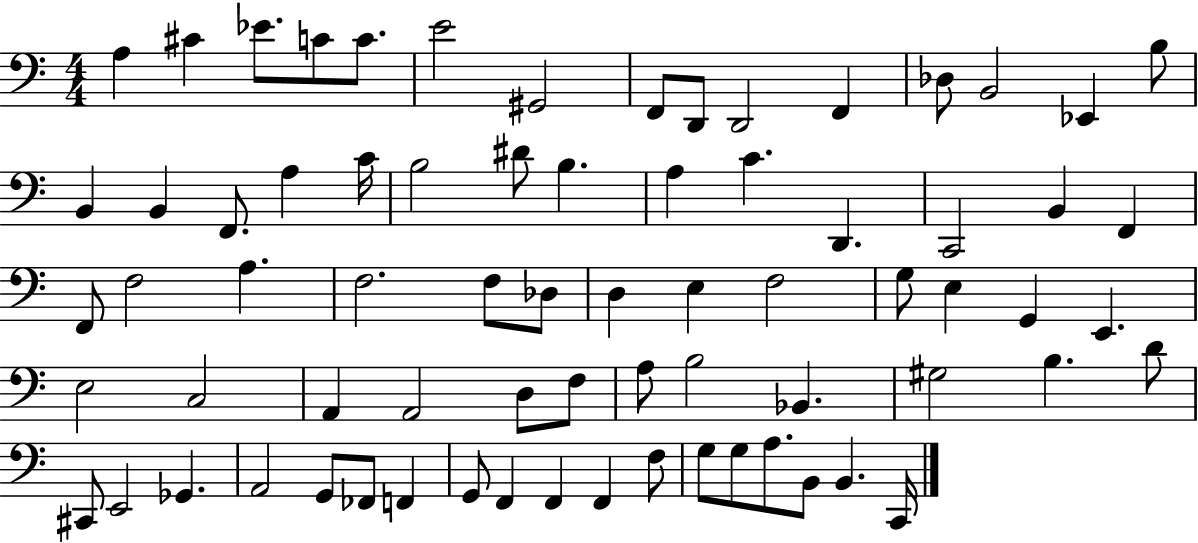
X:1
T:
M:4/4
L:1/8
K:C clef=bass
A,2 ^C2 _E3/2 =C =C3/2 | E4 ^G,,4 | F,, D,, D,,4 F,,2 | _D, B,,4 _E,,2 B, |
B,,2 B,,2 F,,3/2 A,2 C/2 | B,4 ^D B,3 | A,2 C3 D,,3 | C,,4 B,,2 F,,2 |
F,, F,4 A,3 | F,6 F, _D, | D,2 E,2 F,4 | G, E,2 G,,2 E,,3 |
E,4 C,4 | A,,2 A,,4 D, F, | A, B,4 _B,,3 | ^G,4 B,3 D |
^C,, E,,4 _G,,3 | A,,4 G,, _F,, =F,,2 | G,, F,,2 F,,2 F,,2 F, | G, G, A,3/2 B,, B,,3 C,,/2 |]